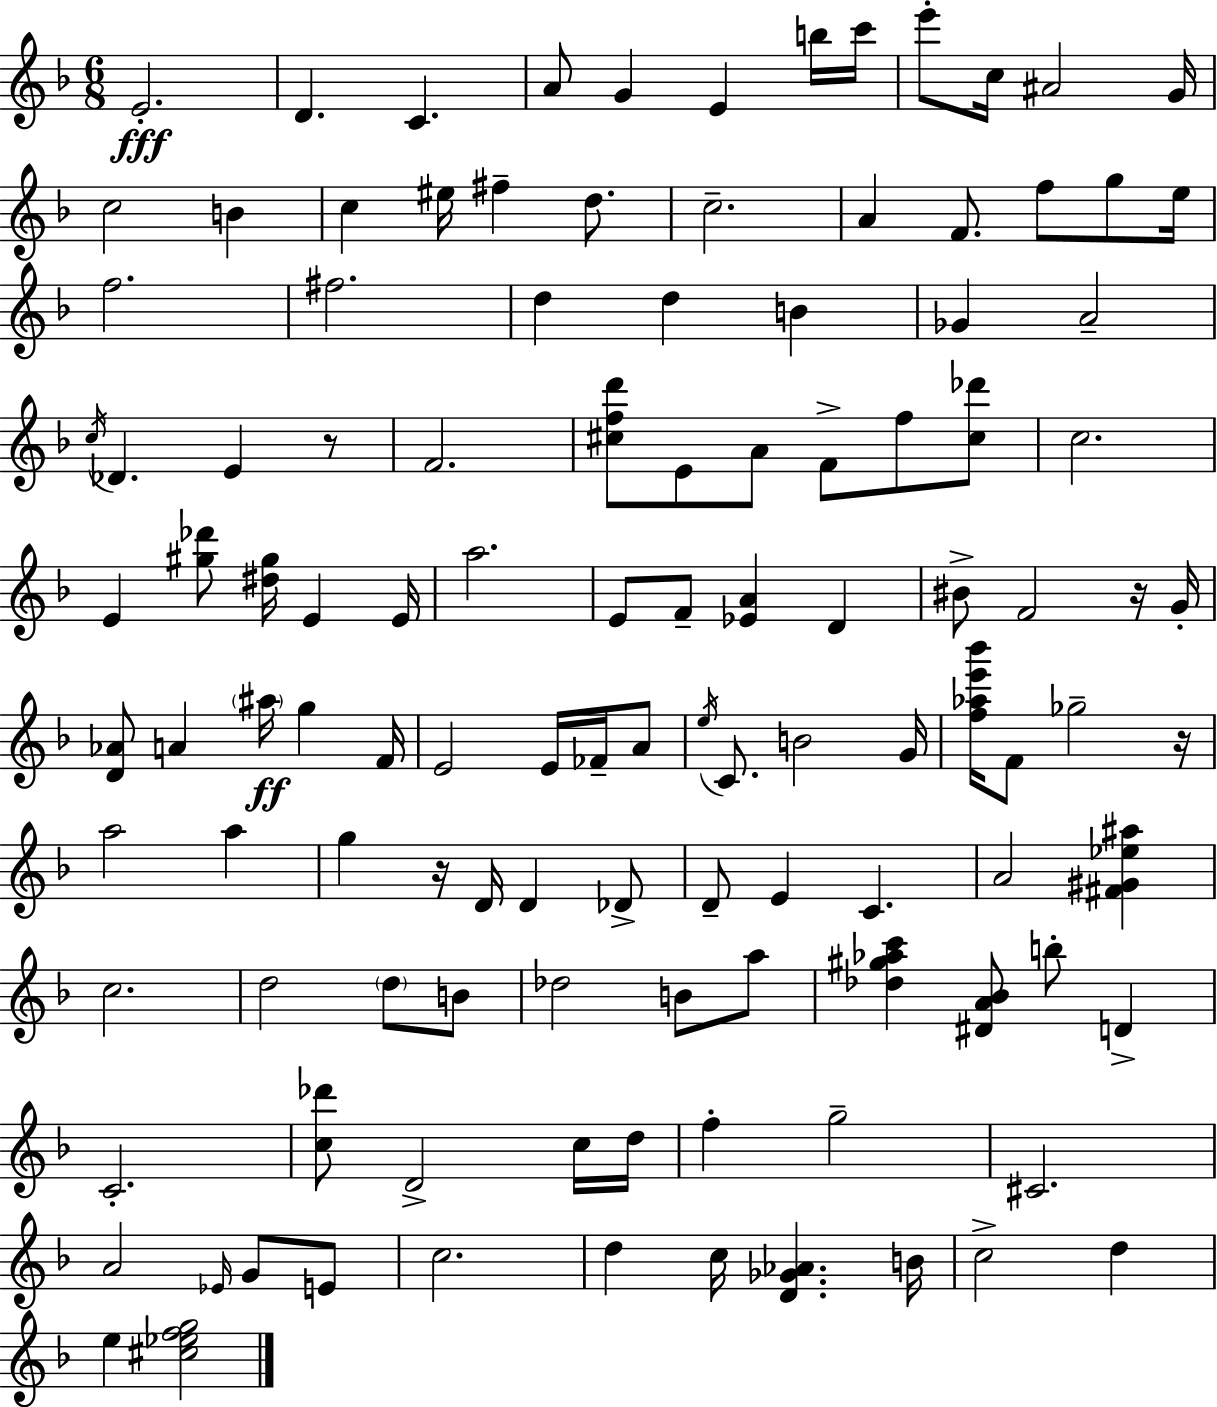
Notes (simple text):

E4/h. D4/q. C4/q. A4/e G4/q E4/q B5/s C6/s E6/e C5/s A#4/h G4/s C5/h B4/q C5/q E#5/s F#5/q D5/e. C5/h. A4/q F4/e. F5/e G5/e E5/s F5/h. F#5/h. D5/q D5/q B4/q Gb4/q A4/h {C5/s} Db4/q. E4/q R/e F4/h. [C#5,F5,D6]/e E4/e A4/e F4/e F5/e [C#5,Db6]/e C5/h. E4/q [G#5,Db6]/e [D#5,G#5]/s E4/q E4/s A5/h. E4/e F4/e [Eb4,A4]/q D4/q B#4/e F4/h R/s G4/s [D4,Ab4]/e A4/q A#5/s G5/q F4/s E4/h E4/s Fb4/s A4/e {E5/s} C4/e. B4/h G4/s [F5,Ab5,E6,Bb6]/s F4/e Gb5/h R/s A5/h A5/q G5/q R/s D4/s D4/q Db4/e D4/e E4/q C4/q. A4/h [F#4,G#4,Eb5,A#5]/q C5/h. D5/h D5/e B4/e Db5/h B4/e A5/e [Db5,G#5,Ab5,C6]/q [D#4,A4,Bb4]/e B5/e D4/q C4/h. [C5,Db6]/e D4/h C5/s D5/s F5/q G5/h C#4/h. A4/h {Eb4/s} G4/e E4/e C5/h. D5/q C5/s [D4,Gb4,Ab4]/q. B4/s C5/h D5/q E5/q [C#5,Eb5,F5,G5]/h